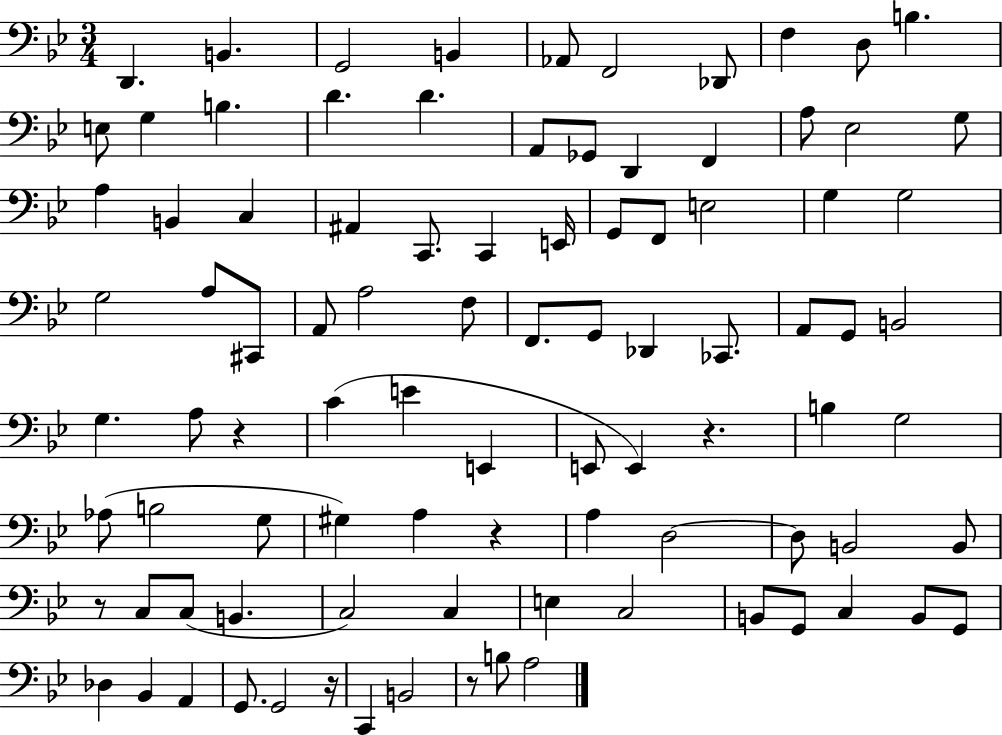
D2/q. B2/q. G2/h B2/q Ab2/e F2/h Db2/e F3/q D3/e B3/q. E3/e G3/q B3/q. D4/q. D4/q. A2/e Gb2/e D2/q F2/q A3/e Eb3/h G3/e A3/q B2/q C3/q A#2/q C2/e. C2/q E2/s G2/e F2/e E3/h G3/q G3/h G3/h A3/e C#2/e A2/e A3/h F3/e F2/e. G2/e Db2/q Cb2/e. A2/e G2/e B2/h G3/q. A3/e R/q C4/q E4/q E2/q E2/e E2/q R/q. B3/q G3/h Ab3/e B3/h G3/e G#3/q A3/q R/q A3/q D3/h D3/e B2/h B2/e R/e C3/e C3/e B2/q. C3/h C3/q E3/q C3/h B2/e G2/e C3/q B2/e G2/e Db3/q Bb2/q A2/q G2/e. G2/h R/s C2/q B2/h R/e B3/e A3/h